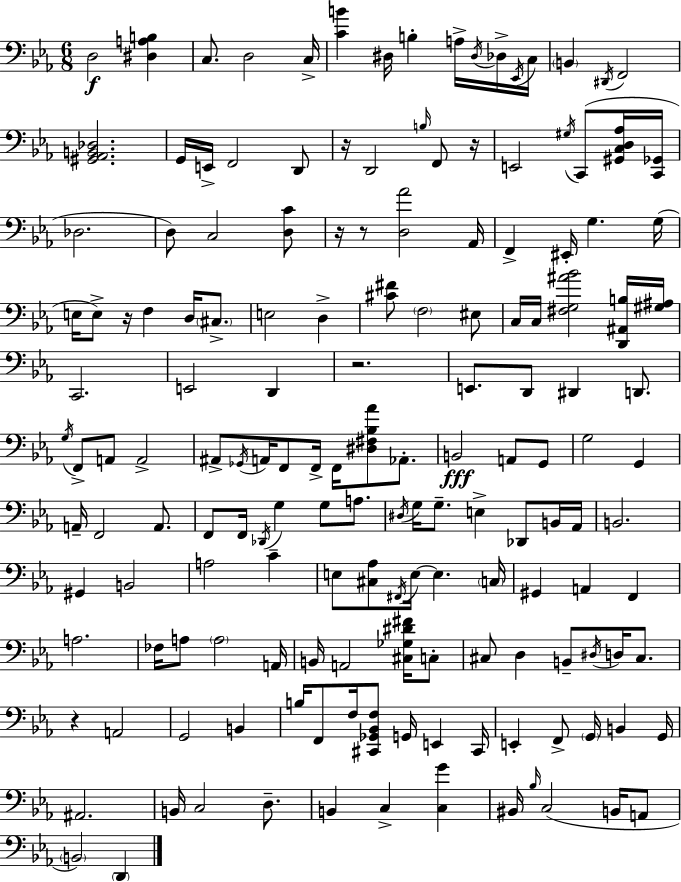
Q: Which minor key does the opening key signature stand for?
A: C minor